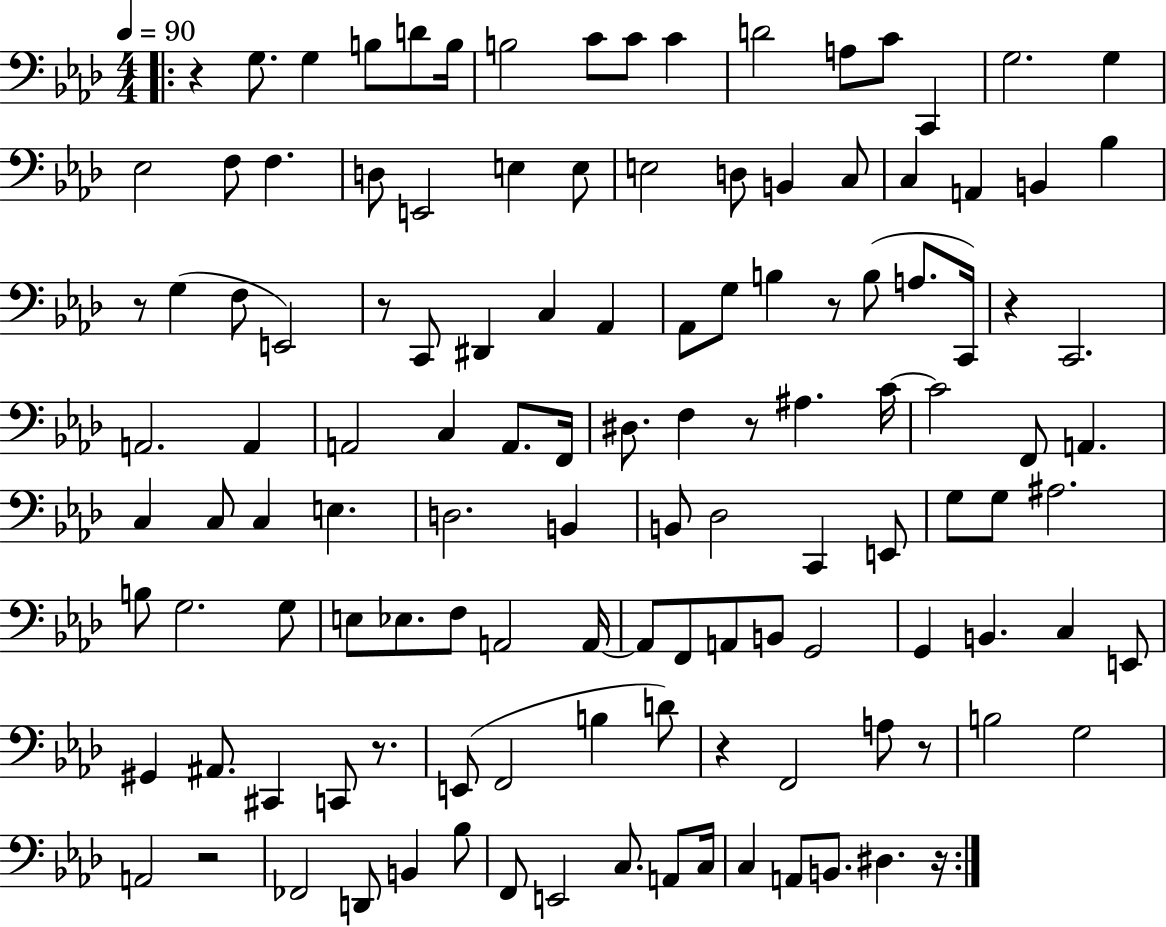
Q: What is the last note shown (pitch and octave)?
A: D#3